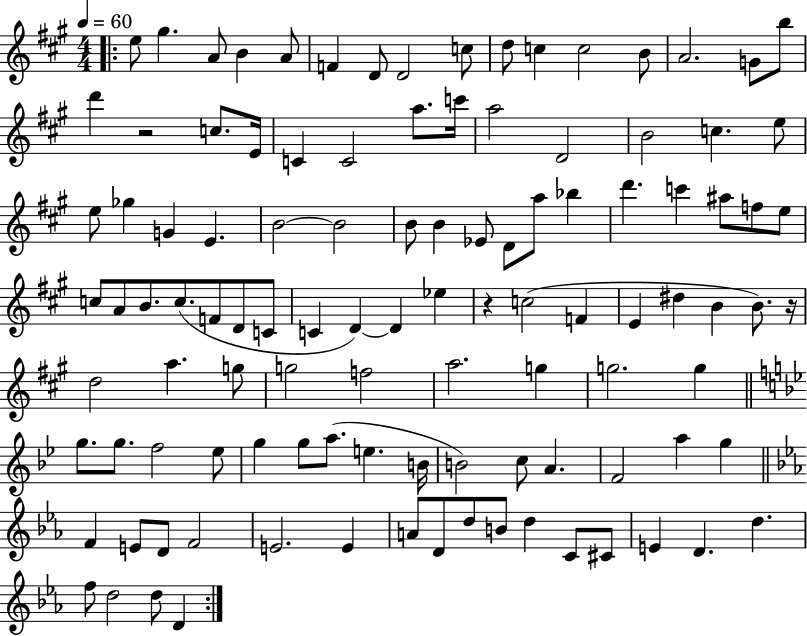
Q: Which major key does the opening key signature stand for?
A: A major